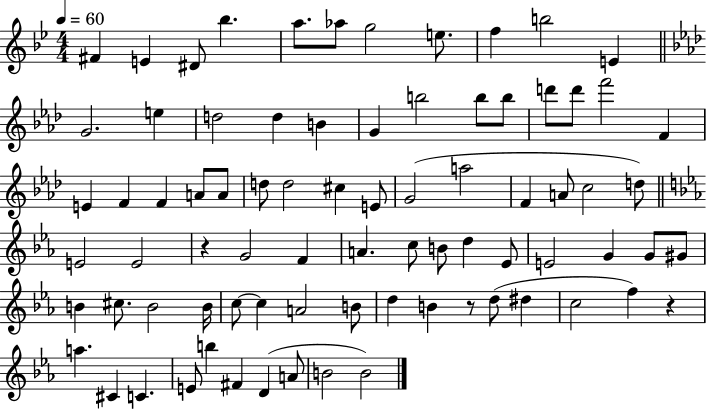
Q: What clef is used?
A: treble